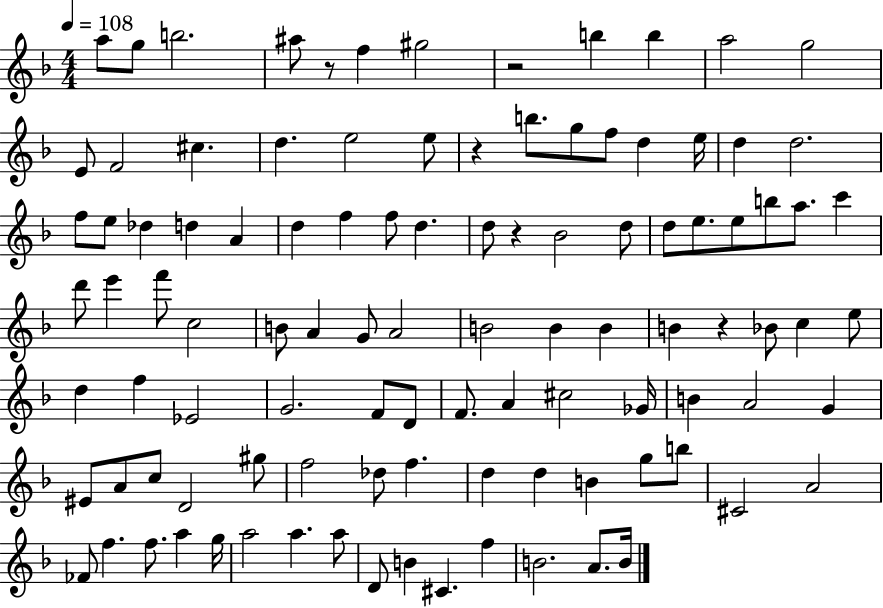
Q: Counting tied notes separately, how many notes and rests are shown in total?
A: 104